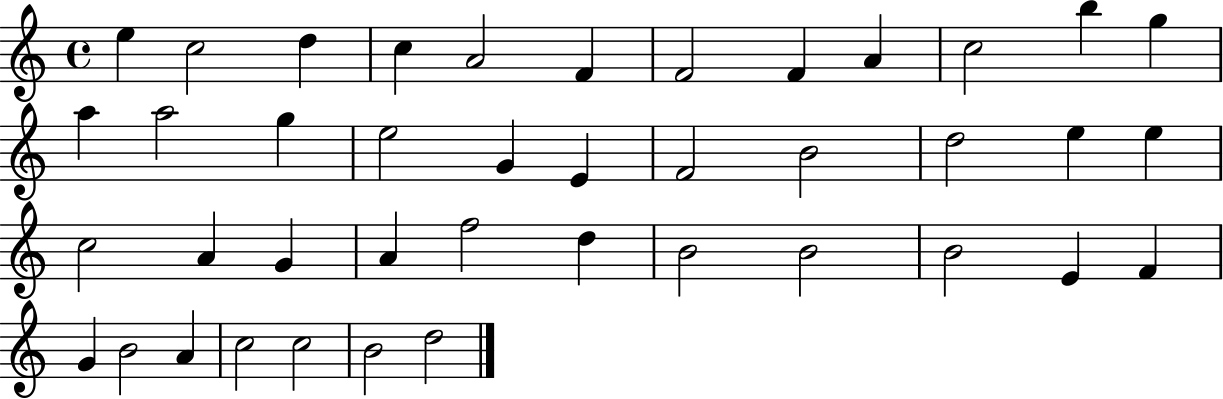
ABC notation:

X:1
T:
M:C
L:1/8
K:C
e2 c4 d2 | c2 A4 F2 | F4 F2 A2 | c4 b2 g2 |
a2 a4 g2 | e4 G2 E2 | F4 B4 | d4 e2 e2 |
c4 A2 G2 | A2 f4 d2 | B4 B4 | B4 E2 F2 |
G2 B4 A2 | c4 c4 | B4 d4 |]